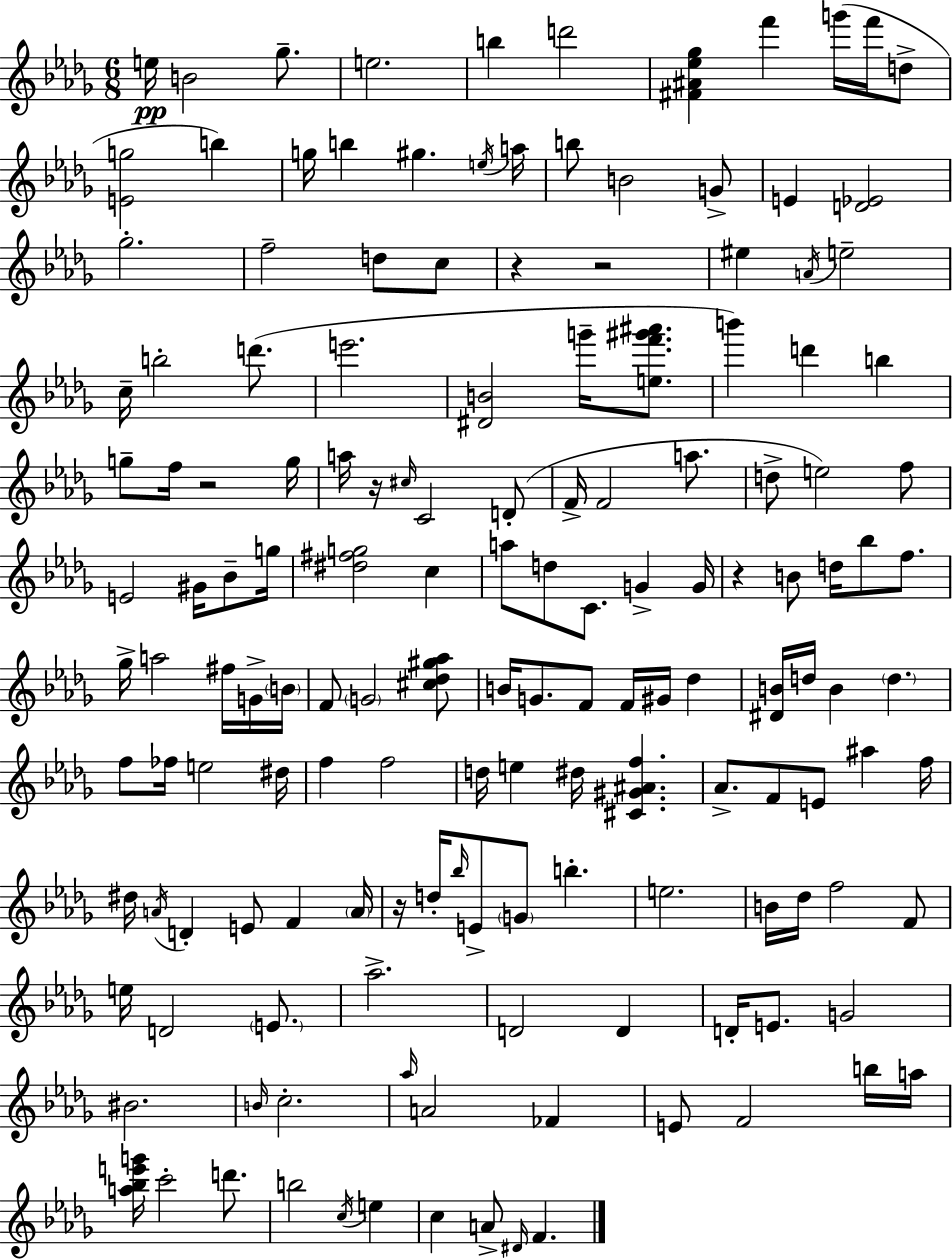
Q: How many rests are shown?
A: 6